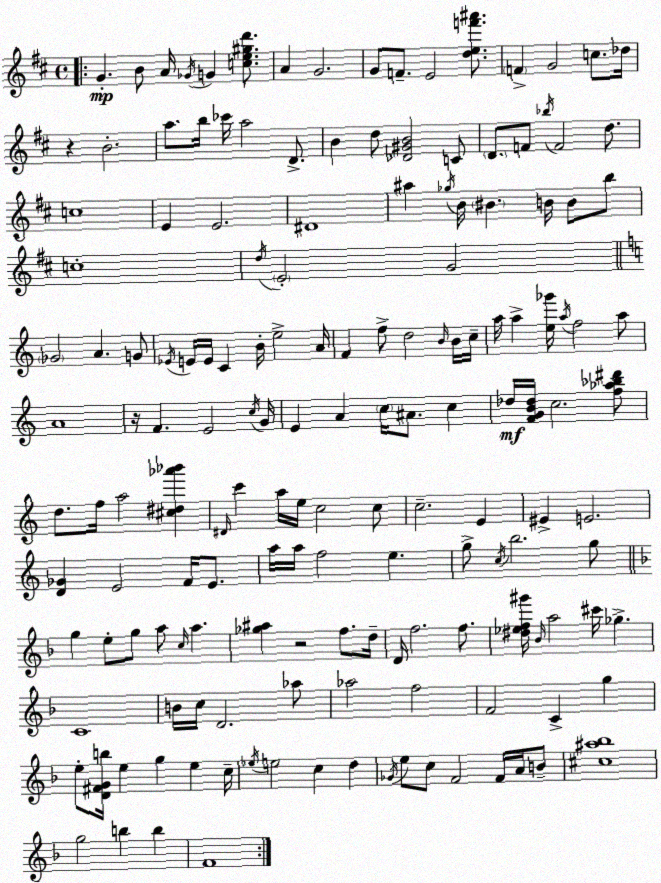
X:1
T:
M:C
L:1/8
K:D
|: !mp!.G3 B A/2 {/_G/2} =G2 [=ce^gd']3/2 | A2 G6 | G !tenuto!=F3/2 E4 [de=f'^a']3/2 | !accent!=F2 G4 =c3/2 _d/2 |
z2 .B6 | a3/2 b/2 _c'/2 a4 !accent!D3/2 | B2 d [_D^GB]4 =C | D3/2 =F {/_b/2} =F4 d3/2 |
=c8 | E2 E6 | ^D8 | ^a2 {/_g/2} B/2 ^B3 =B/2 =B =b |
.=c8 | {/d/2} .E4 G4 ||
K:C
_G4 A3 =G | {/_E/2} =E/2 =E/2 C2 .B/2 !accent!=e4 A/2 | F2 !accent!f d4 {B/2} B/2 !tenuto!c/2 | a/2 !accent!a2 [e_g']/2 {/a/2} f4 a |
A8 | z/2 F3 E4 {/c/2} G/2 | E2 A2 c/2 ^A3/2 c2 | !mf!_d/2 [FGB_d]/2 c6 [f_a_b^d'] |
d3/2 f/2 a4 [^c^d_a'_b']2 | {^D/2} c'2 a/2 e/2 c4 c | !tenuto!c6 E2 | !accent!^E2 =E6 |
[D_G]2 E4 F/2 E3/2 | a/2 a/2 f4 e3 | !accent!g {/c/2} b6 g ||
K:Dm
g2 .e g a {c/2} a3 | [_g^a]2 z4 f3/2 !tenuto!d/2 | D/2 f6 f3/2 | [^d_ef^g']/2 {B/2} a4 ^c'/2 !accent!_g3 |
C8 | =B/2 c/2 D6 _a | _a4 f4 | F4 !accent!C2 g2 |
.e [D^FG=b]/2 e2 g2 e2 !tenuto!c/2 | {/_e/2} =e4 c2 d2 | {/_G/2} e c F4 F/2 A/2 !tenuto!=B | [^c^ab]8 |
g4 =b2 =b2 | F8 :|